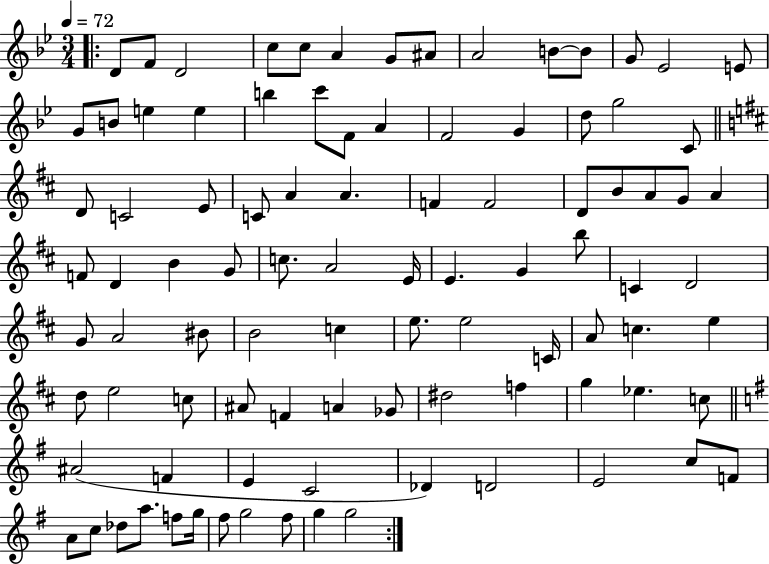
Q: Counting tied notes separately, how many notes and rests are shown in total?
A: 95